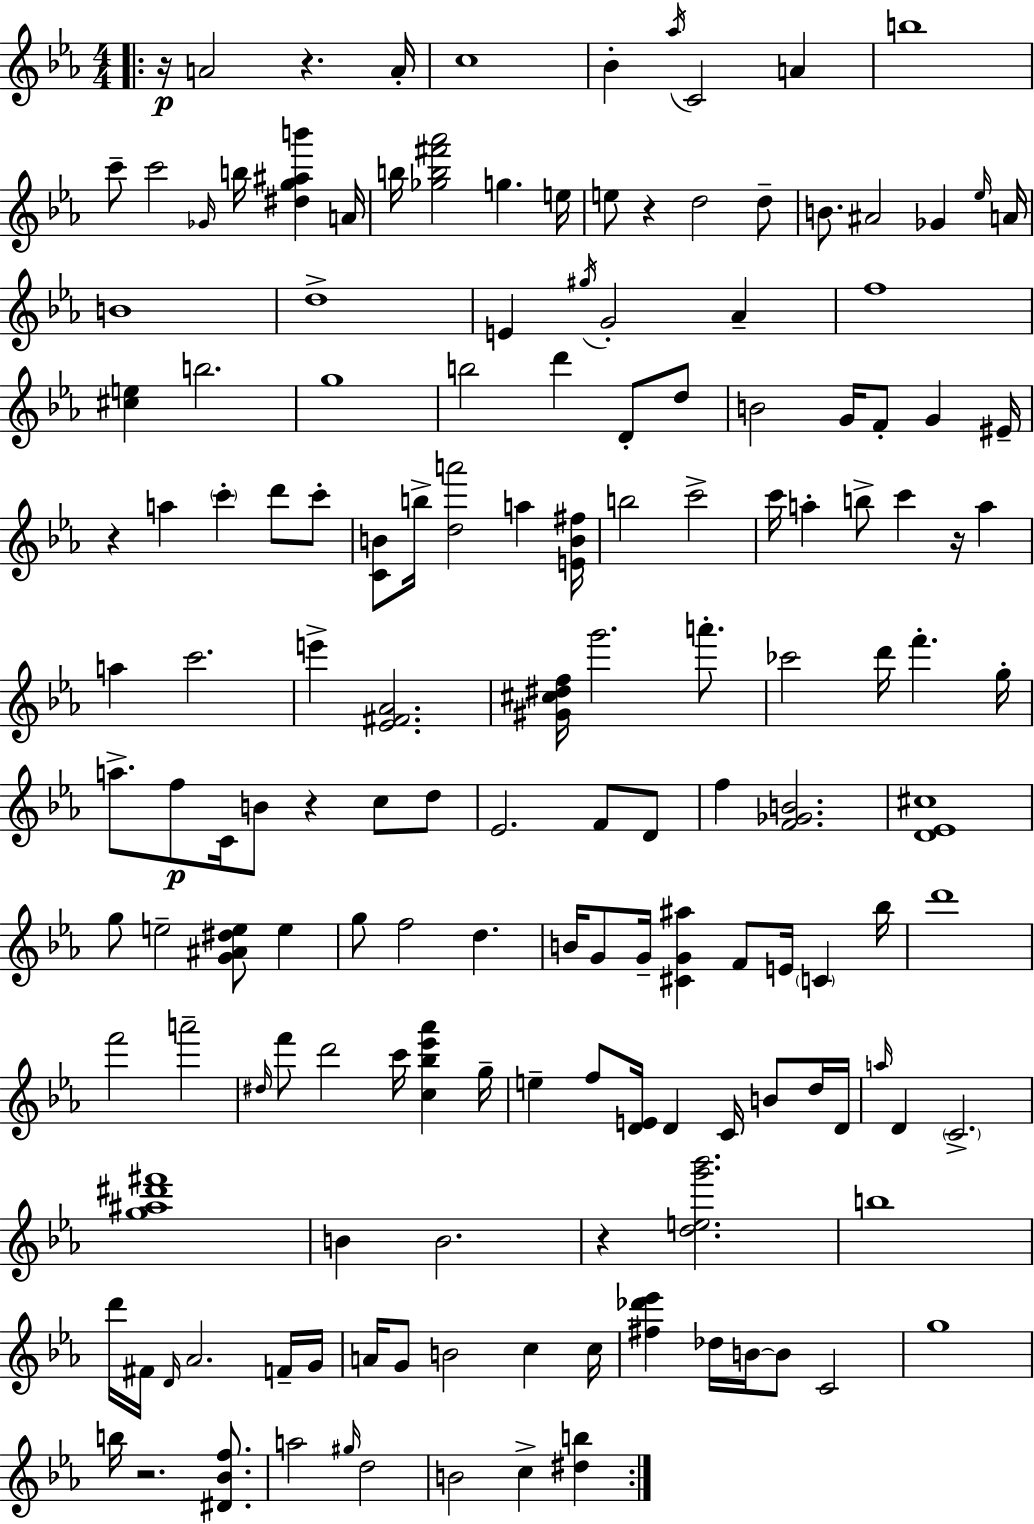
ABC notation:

X:1
T:
M:4/4
L:1/8
K:Eb
|: !p!z/2 =A4 z3 .=A/2 | c8 | .B2 {/a/2} C4 =A2 | =b8 |
!tenuto!c' c'4 {_G/2} =b/2 [^d=g^a=b']2 =A/2 | =b/2 [_g=b^f'a']4 =g3 =e/2 | =e z2 d4 !tenuto!d | =B3/2 ^A4 _G2 {e/2} =A/2 |
=B8 | !accent!d8 | =E2 {/^g/2} .=G4 !tenuto!A2 | f8 |
[^c=e]2 =b6 | g8 | =b4 d'2 .D d | =B4 G/2 .F G2 !tenuto!^E/2 |
z2 =a2 .c'2 d' .c' | [C=B] !accent!=b/2 [d=a']4 =a2 [=E=B^f]/2 | =b4 !accent!c'4 | c'/2 .=a2 !accent!=b c'2 z/2 =a2 |
=a2 c'6 | !accent!=e'2 [_E^FA]6 | [^G^c^df]/2 =g'6 .=a'3/2 | _c'4 d'/2 .f'3 .g/2 |
!accent!=a3/2 !p!f C/2 =B z2 c d | E6 F D | f2 [F_G=B]6 | [DE^c]8 |
g !tenuto!=e4 [G^A^d=e] =e2 | g f4 d3 | =B/2 G !tenuto!G/2 [^CG^a]2 F =E/2 =C2 _b/2 | d'8 |
f'4 !tenuto!=a'4 | {^d/2} f' =d'4 c'/2 [cbe'a']2 !tenuto!g/2 | !tenuto!=e2 f [D=E]/2 D2 C/2 =B d/2 D/2 | {=a/2} D2 !accent!C6 |
[g^a^d'^f']8 | =B2 =B6 | z2 [d=eg'b']6 | =b8 |
d'/2 ^F/2 {D/2} A6 !tenuto!=F/2 G/2 | =A/2 G =B4 c2 c/2 | [^f_d'e']2 _d/2 =B/2- =B C4 | g8 |
=b/2 z6 [^D_Bf]3/2 | =a4 {^g/2} d4 | =B4 !accent!c2 [^d=b]2 :|